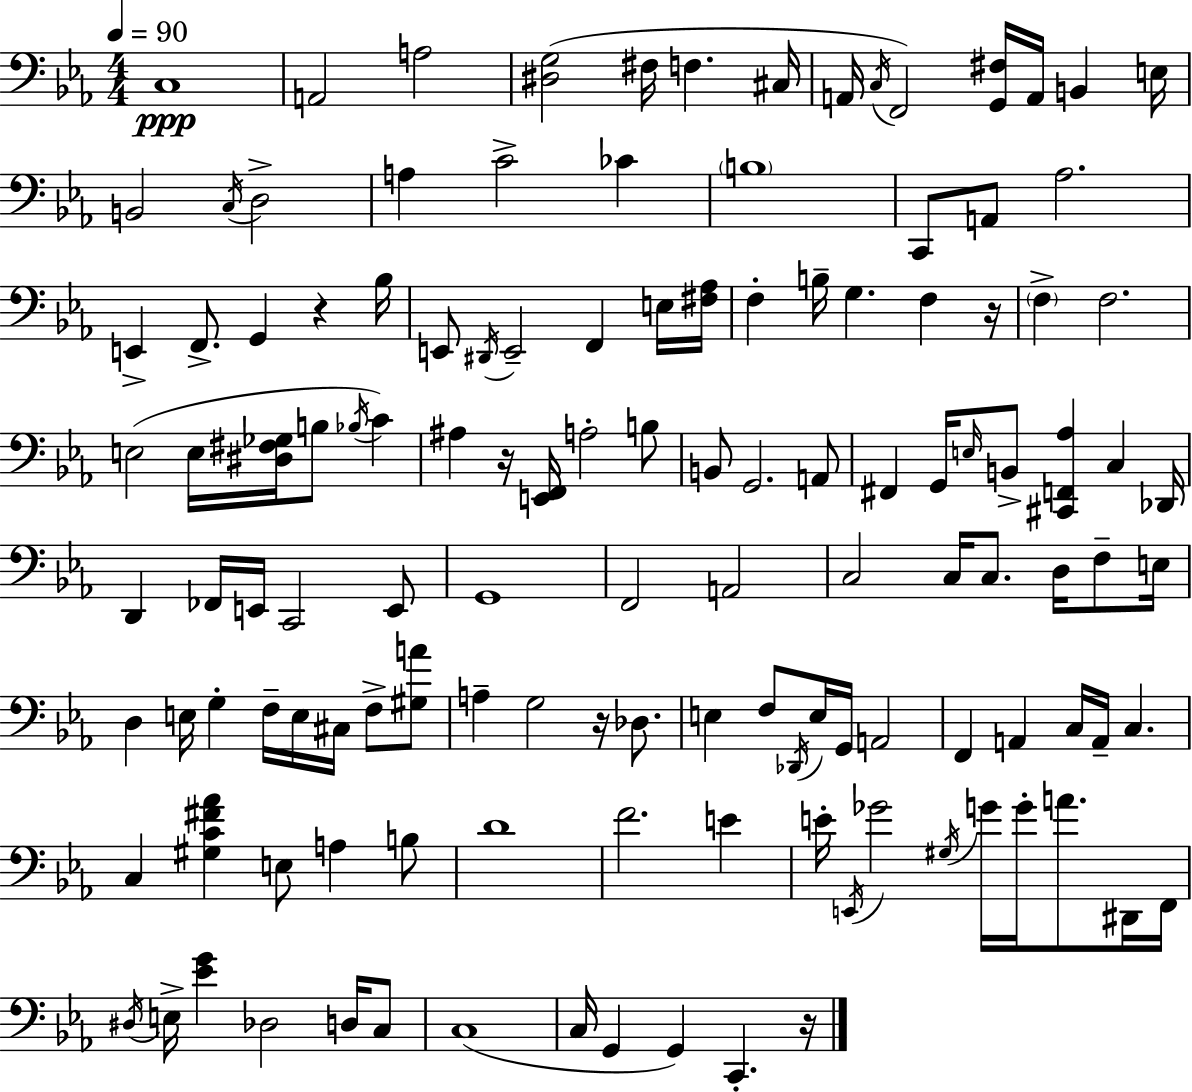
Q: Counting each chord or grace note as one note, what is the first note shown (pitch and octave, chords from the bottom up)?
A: C3